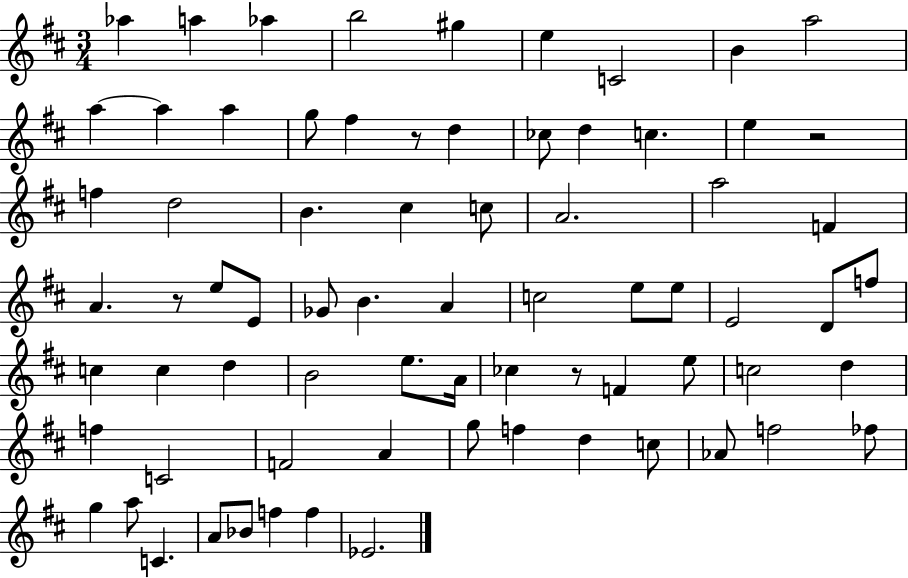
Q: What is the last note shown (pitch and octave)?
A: Eb4